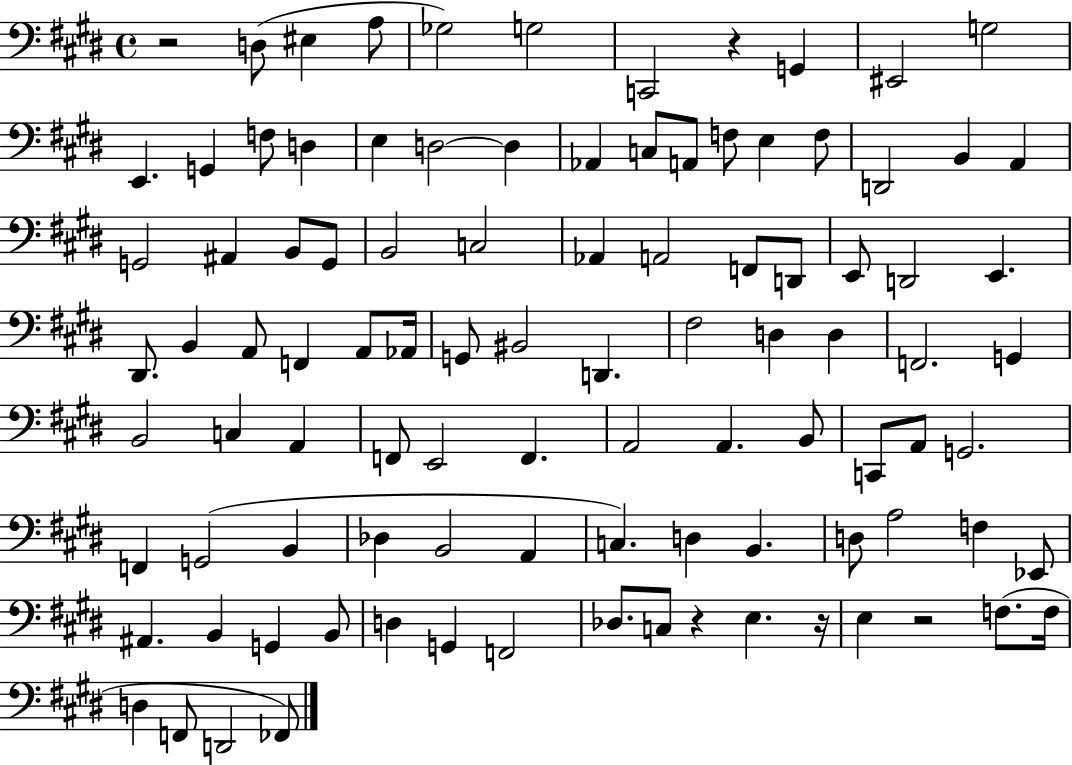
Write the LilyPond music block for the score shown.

{
  \clef bass
  \time 4/4
  \defaultTimeSignature
  \key e \major
  r2 d8( eis4 a8 | ges2) g2 | c,2 r4 g,4 | eis,2 g2 | \break e,4. g,4 f8 d4 | e4 d2~ d4 | aes,4 c8 a,8 f8 e4 f8 | d,2 b,4 a,4 | \break g,2 ais,4 b,8 g,8 | b,2 c2 | aes,4 a,2 f,8 d,8 | e,8 d,2 e,4. | \break dis,8. b,4 a,8 f,4 a,8 aes,16 | g,8 bis,2 d,4. | fis2 d4 d4 | f,2. g,4 | \break b,2 c4 a,4 | f,8 e,2 f,4. | a,2 a,4. b,8 | c,8 a,8 g,2. | \break f,4 g,2( b,4 | des4 b,2 a,4 | c4.) d4 b,4. | d8 a2 f4 ees,8 | \break ais,4. b,4 g,4 b,8 | d4 g,4 f,2 | des8. c8 r4 e4. r16 | e4 r2 f8.( f16 | \break d4 f,8 d,2 fes,8) | \bar "|."
}